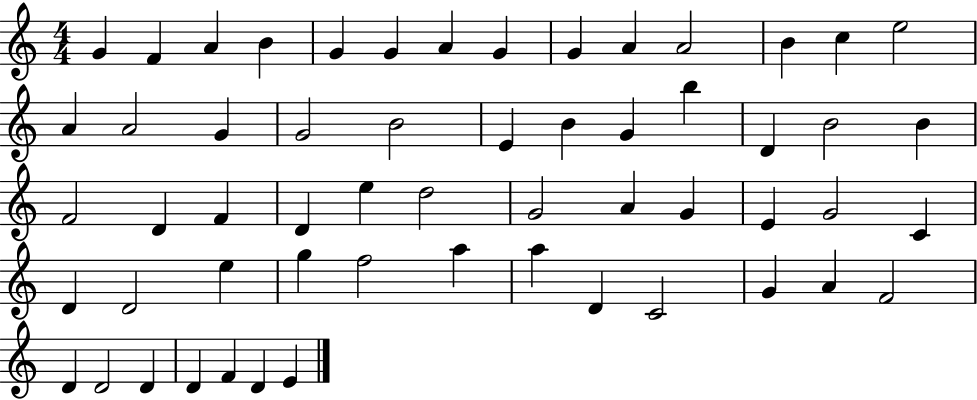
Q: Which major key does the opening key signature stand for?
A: C major